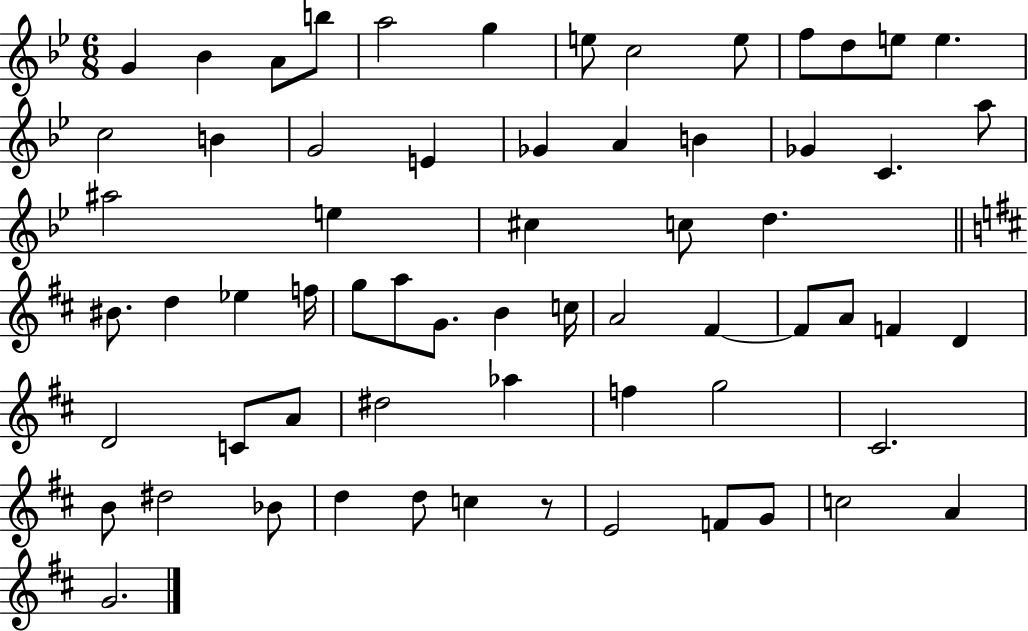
X:1
T:
M:6/8
L:1/8
K:Bb
G2 B2 A =b | a4 g2 | =e c4 =e | f d =e =e3 |
c4 =B2 | G4 =E2 | _G2 A2 =B2 | _G2 C3 a |
^a4 =e2 | ^c2 =c d3 ||
K:D
^B3/2 d2 _e2 =f/2 | g a G3/2 B2 =c/2 | A4 F2- | F A =F2 D2 |
D4 =C A | ^d4 _a2 | =f2 g4 | C6 |
B ^d4 _B | d2 d =c2 z | E4 =F G | =c4 A2 |
G6 |]